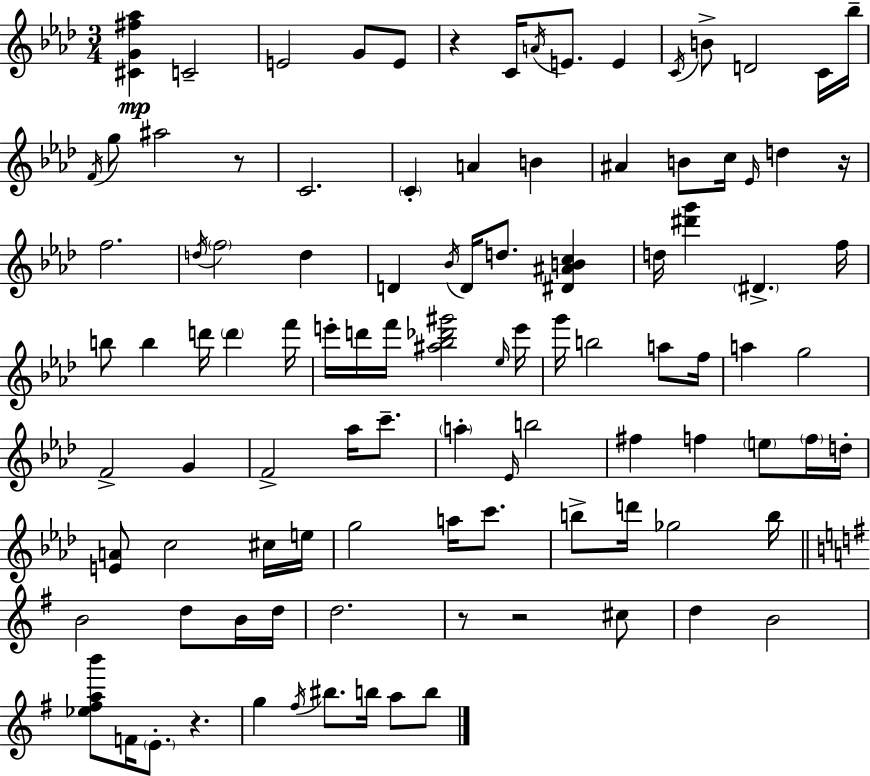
{
  \clef treble
  \numericTimeSignature
  \time 3/4
  \key aes \major
  <cis' g' fis'' aes''>4\mp c'2-- | e'2 g'8 e'8 | r4 c'16 \acciaccatura { a'16 } e'8. e'4 | \acciaccatura { c'16 } b'8-> d'2 c'16 bes''16-- | \break \acciaccatura { f'16 } g''8 ais''2 r8 | c'2. | \parenthesize c'4-. a'4 b'4 | ais'4 b'8 c''16 \grace { ees'16 } d''4 r16 | \break f''2. | \acciaccatura { d''16 } \parenthesize f''2 d''4 | d'4 \acciaccatura { bes'16 } d'16 d''8. <dis' ais' b' c''>4 | d''16 <dis''' g'''>4 \parenthesize dis'4.-> f''16 | \break b''8 b''4 d'''16 \parenthesize d'''4 f'''16 | e'''16-. d'''16 f'''16 <ais'' bes'' des''' gis'''>2 \grace { ees''16 } e'''16 | g'''16 b''2 a''8 f''16 | a''4 g''2 | \break f'2-> g'4 | f'2-> aes''16 c'''8.-- | \parenthesize a''4-. \grace { ees'16 } b''2 | fis''4 f''4 \parenthesize e''8 \parenthesize f''16 d''16-. | \break <e' a'>8 c''2 cis''16 e''16 | g''2 a''16 c'''8. | b''8-> d'''16 ges''2 b''16 | \bar "||" \break \key g \major b'2 d''8 b'16 d''16 | d''2. | r8 r2 cis''8 | d''4 b'2 | \break <ees'' fis'' a'' b'''>8 f'16 \parenthesize e'8.-. r4. | g''4 \acciaccatura { fis''16 } bis''8. b''16 a''8 b''8 | \bar "|."
}